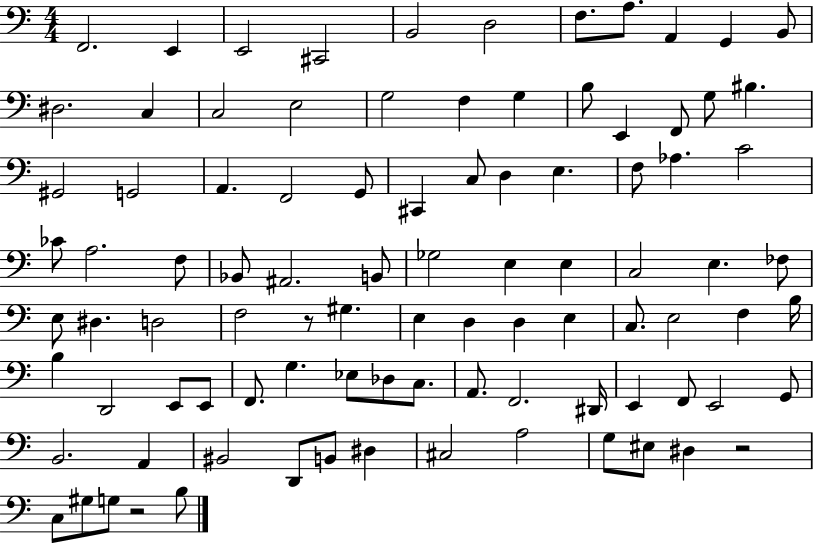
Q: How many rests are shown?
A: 3